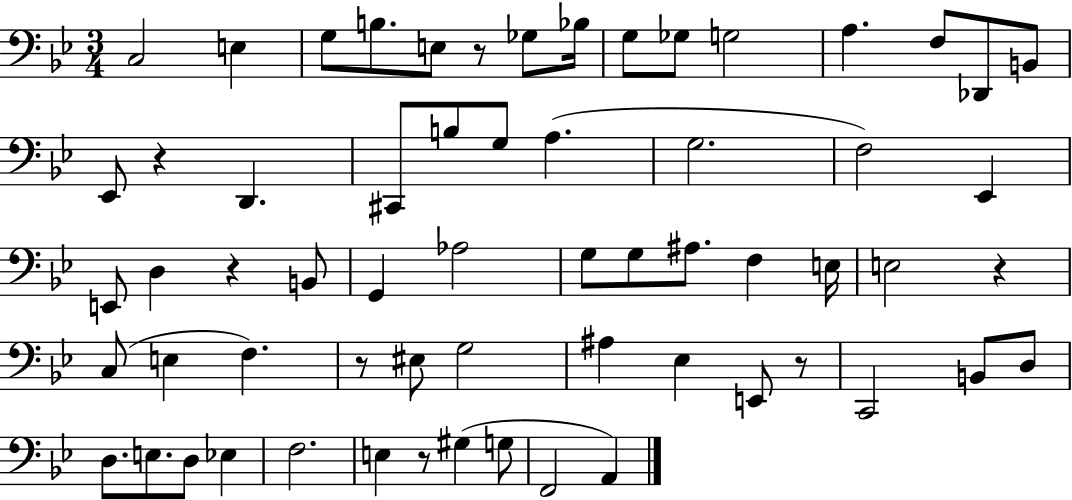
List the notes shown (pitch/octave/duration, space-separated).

C3/h E3/q G3/e B3/e. E3/e R/e Gb3/e Bb3/s G3/e Gb3/e G3/h A3/q. F3/e Db2/e B2/e Eb2/e R/q D2/q. C#2/e B3/e G3/e A3/q. G3/h. F3/h Eb2/q E2/e D3/q R/q B2/e G2/q Ab3/h G3/e G3/e A#3/e. F3/q E3/s E3/h R/q C3/e E3/q F3/q. R/e E#3/e G3/h A#3/q Eb3/q E2/e R/e C2/h B2/e D3/e D3/e. E3/e. D3/e Eb3/q F3/h. E3/q R/e G#3/q G3/e F2/h A2/q